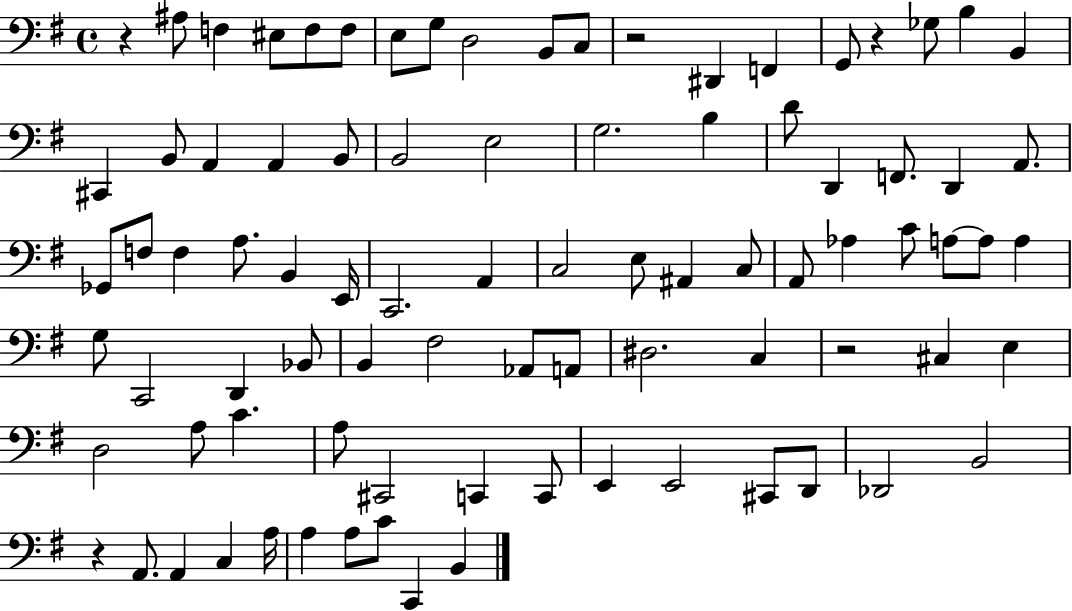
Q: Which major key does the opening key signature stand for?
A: G major